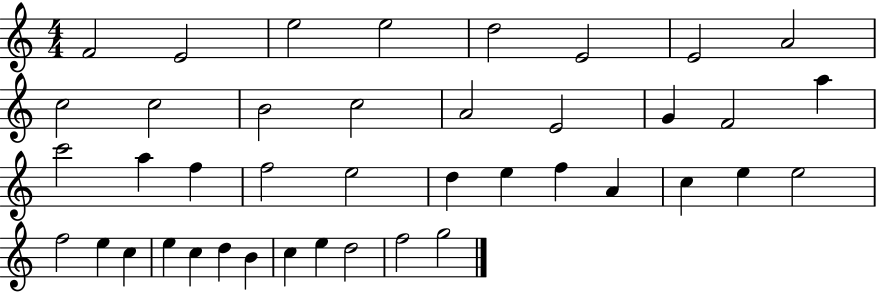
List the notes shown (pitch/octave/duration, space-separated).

F4/h E4/h E5/h E5/h D5/h E4/h E4/h A4/h C5/h C5/h B4/h C5/h A4/h E4/h G4/q F4/h A5/q C6/h A5/q F5/q F5/h E5/h D5/q E5/q F5/q A4/q C5/q E5/q E5/h F5/h E5/q C5/q E5/q C5/q D5/q B4/q C5/q E5/q D5/h F5/h G5/h